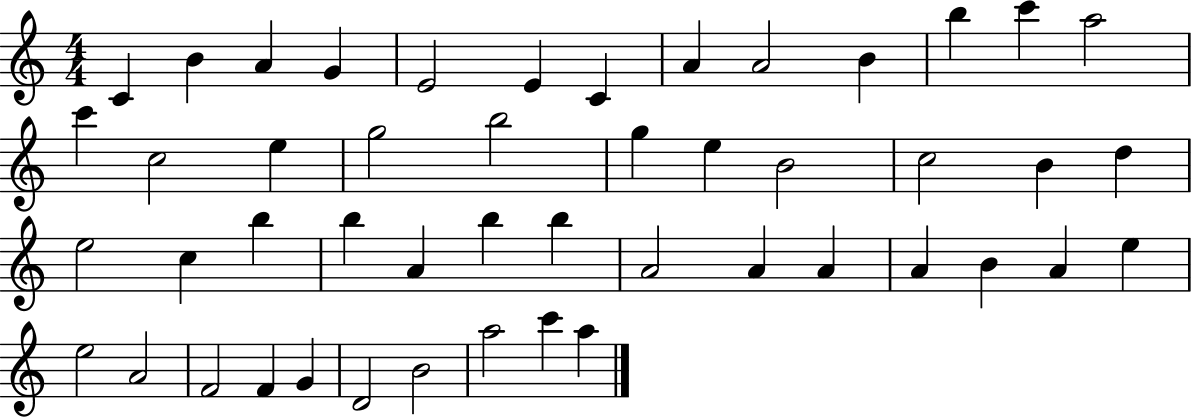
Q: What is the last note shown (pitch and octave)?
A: A5